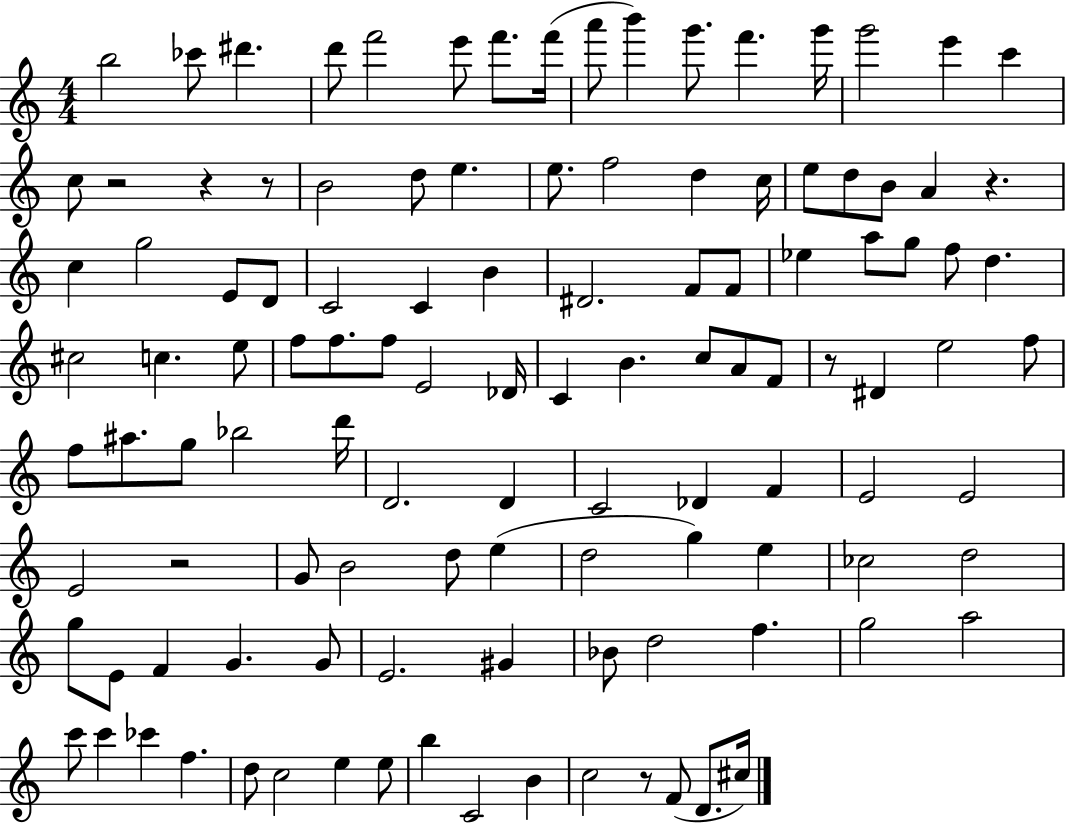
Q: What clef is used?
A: treble